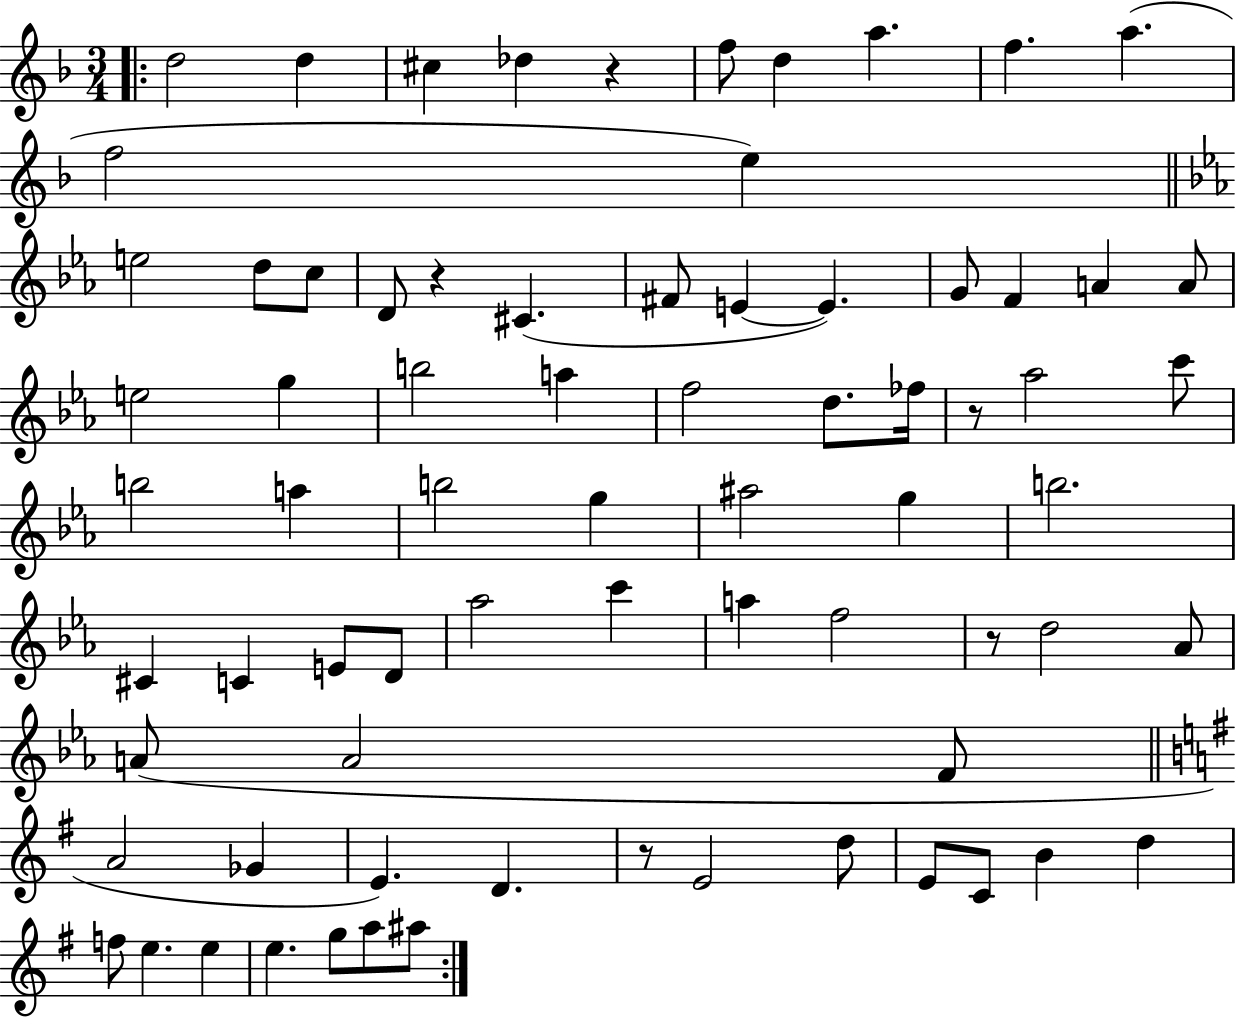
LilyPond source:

{
  \clef treble
  \numericTimeSignature
  \time 3/4
  \key f \major
  \repeat volta 2 { \bar ".|:" d''2 d''4 | cis''4 des''4 r4 | f''8 d''4 a''4. | f''4. a''4.( | \break f''2 e''4) | \bar "||" \break \key ees \major e''2 d''8 c''8 | d'8 r4 cis'4.( | fis'8 e'4~ e'4.) | g'8 f'4 a'4 a'8 | \break e''2 g''4 | b''2 a''4 | f''2 d''8. fes''16 | r8 aes''2 c'''8 | \break b''2 a''4 | b''2 g''4 | ais''2 g''4 | b''2. | \break cis'4 c'4 e'8 d'8 | aes''2 c'''4 | a''4 f''2 | r8 d''2 aes'8 | \break a'8( a'2 f'8 | \bar "||" \break \key g \major a'2 ges'4 | e'4.) d'4. | r8 e'2 d''8 | e'8 c'8 b'4 d''4 | \break f''8 e''4. e''4 | e''4. g''8 a''8 ais''8 | }
}